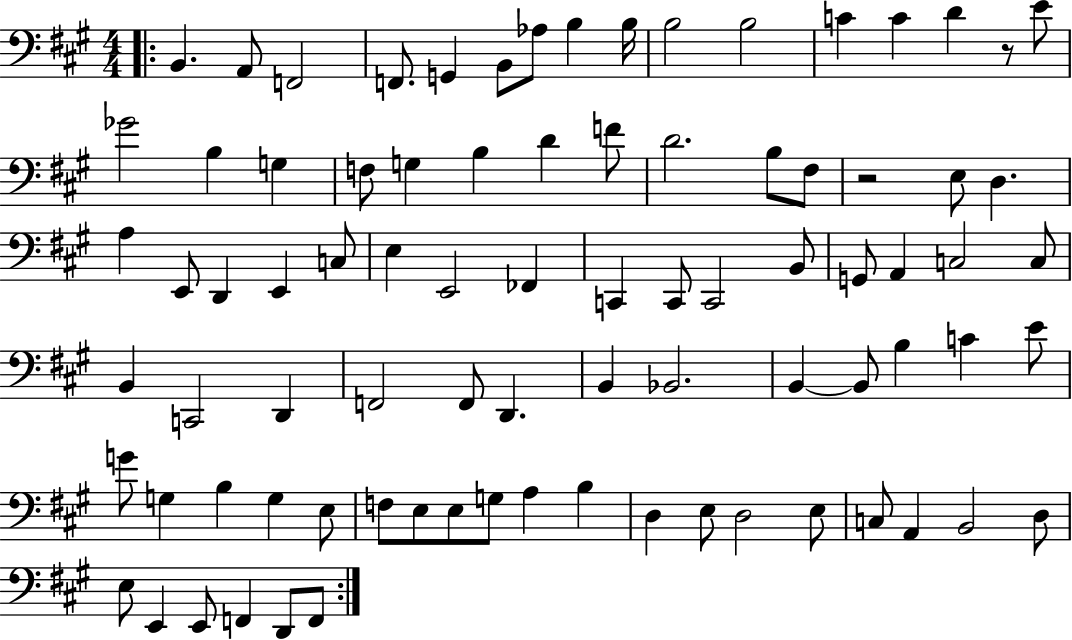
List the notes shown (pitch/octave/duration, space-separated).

B2/q. A2/e F2/h F2/e. G2/q B2/e Ab3/e B3/q B3/s B3/h B3/h C4/q C4/q D4/q R/e E4/e Gb4/h B3/q G3/q F3/e G3/q B3/q D4/q F4/e D4/h. B3/e F#3/e R/h E3/e D3/q. A3/q E2/e D2/q E2/q C3/e E3/q E2/h Fb2/q C2/q C2/e C2/h B2/e G2/e A2/q C3/h C3/e B2/q C2/h D2/q F2/h F2/e D2/q. B2/q Bb2/h. B2/q B2/e B3/q C4/q E4/e G4/e G3/q B3/q G3/q E3/e F3/e E3/e E3/e G3/e A3/q B3/q D3/q E3/e D3/h E3/e C3/e A2/q B2/h D3/e E3/e E2/q E2/e F2/q D2/e F2/e